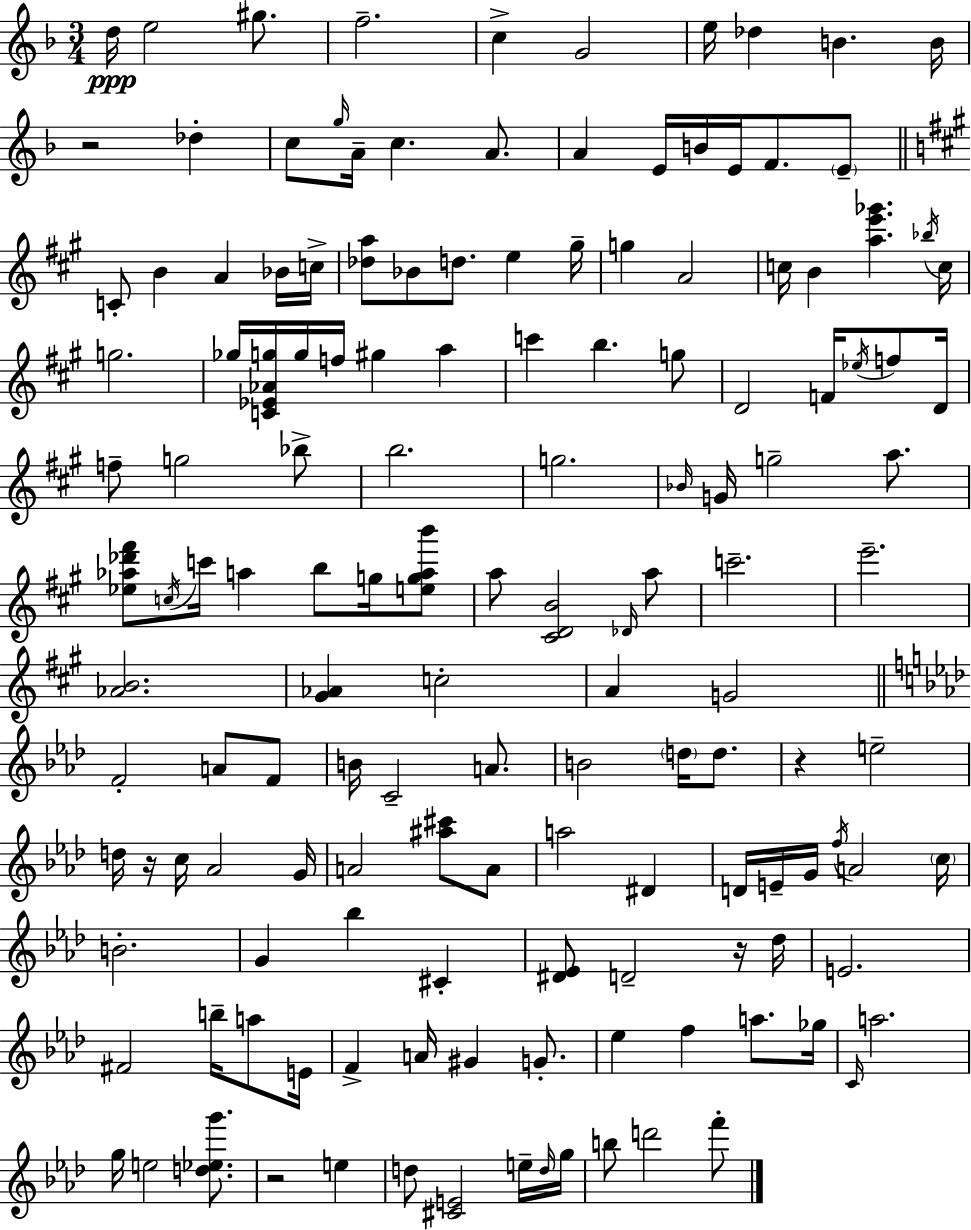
D5/s E5/h G#5/e. F5/h. C5/q G4/h E5/s Db5/q B4/q. B4/s R/h Db5/q C5/e {G5/s} A4/s C5/q. A4/e. A4/q E4/s B4/s E4/s F4/e. E4/e C4/e B4/q A4/q Bb4/s C5/s [Db5,A5]/e Bb4/e D5/e. E5/q G#5/s G5/q A4/h C5/s B4/q [A5,E6,Gb6]/q. {Bb5/s} C5/s G5/h. Gb5/s [C4,Eb4,Ab4,G5]/s G5/s F5/s G#5/q A5/q C6/q B5/q. G5/e D4/h F4/s {Eb5/s} F5/e D4/s F5/e G5/h Bb5/e B5/h. G5/h. {Bb4/s} G4/s G5/h A5/e. [Eb5,Ab5,Db6,F#6]/e {C5/s} C6/s A5/q B5/e G5/s [E5,G5,A5,B6]/e A5/e [C#4,D4,B4]/h {Db4/s} A5/e C6/h. E6/h. [Ab4,B4]/h. [G#4,Ab4]/q C5/h A4/q G4/h F4/h A4/e F4/e B4/s C4/h A4/e. B4/h D5/s D5/e. R/q E5/h D5/s R/s C5/s Ab4/h G4/s A4/h [A#5,C#6]/e A4/e A5/h D#4/q D4/s E4/s G4/s {F5/s} A4/h C5/s B4/h. G4/q Bb5/q C#4/q [D#4,Eb4]/e D4/h R/s Db5/s E4/h. F#4/h B5/s A5/e E4/s F4/q A4/s G#4/q G4/e. Eb5/q F5/q A5/e. Gb5/s {C4/s} A5/h. G5/s E5/h [D5,Eb5,G6]/e. R/h E5/q D5/e [C#4,E4]/h E5/s {D5/s} G5/s B5/e D6/h F6/e